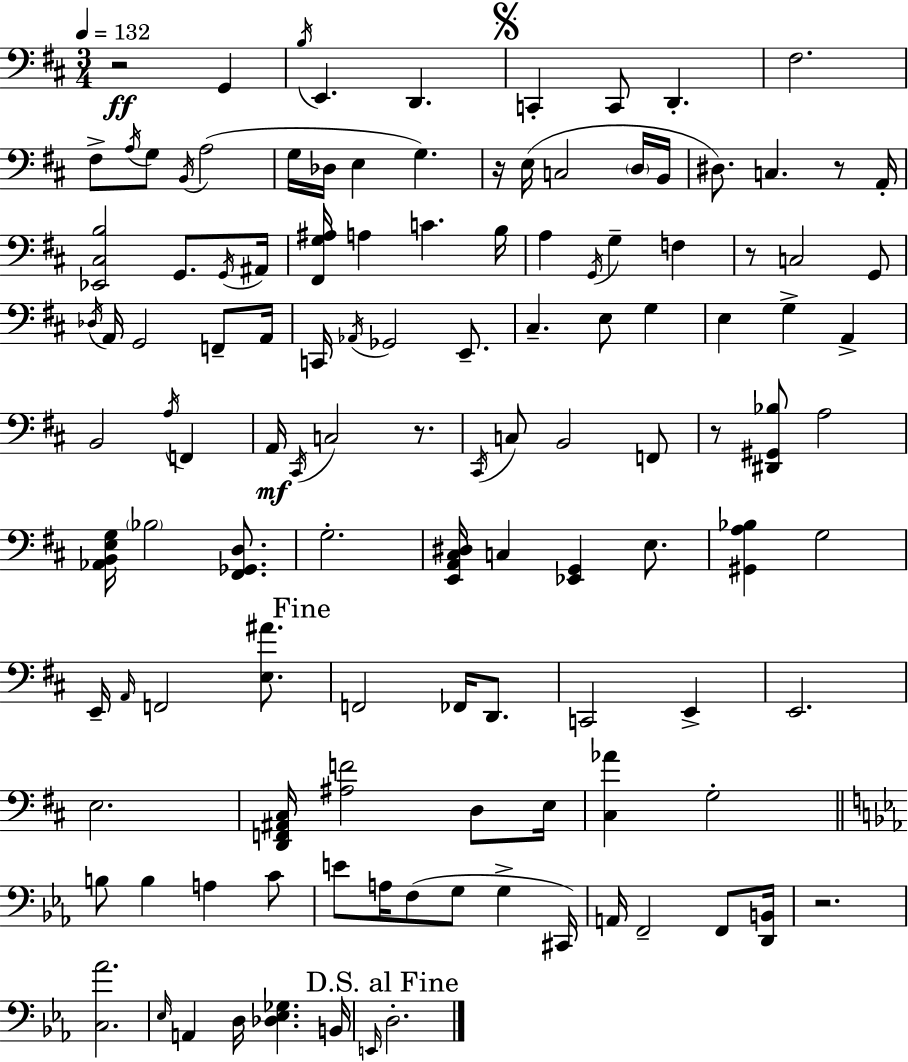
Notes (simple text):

R/h G2/q {B3/s} E2/q. D2/q. C2/q C2/e D2/q. F#3/h. F#3/e {A3/s} G3/e {B2/s} A3/h G3/s Db3/s E3/q G3/q. R/s E3/s C3/h D3/s B2/s D#3/e. C3/q. R/e A2/s [Eb2,C#3,B3]/h G2/e. {G2/s} A#2/s [F#2,G3,A#3]/s A3/q C4/q. B3/s A3/q {G2/s} G3/q F3/q R/e C3/h G2/e {Db3/s} A2/s G2/h F2/e A2/s C2/s {Ab2/s} Gb2/h E2/e. C#3/q. E3/e G3/q E3/q G3/q A2/q B2/h {A3/s} F2/q A2/s {C#2/s} C3/h R/e. {C#2/s} C3/e B2/h F2/e R/e [D#2,G#2,Bb3]/e A3/h [Ab2,B2,E3,G3]/s Bb3/h [F#2,Gb2,D3]/e. G3/h. [E2,A2,C#3,D#3]/s C3/q [Eb2,G2]/q E3/e. [G#2,A3,Bb3]/q G3/h E2/s {A2/s} F2/h [E3,A#4]/e. F2/h Fb2/s D2/e. C2/h E2/q E2/h. E3/h. [D2,F2,A#2,C#3]/s [A#3,F4]/h D3/e E3/s [C#3,Ab4]/q G3/h B3/e B3/q A3/q C4/e E4/e A3/s F3/e G3/e G3/q C#2/s A2/s F2/h F2/e [D2,B2]/s R/h. [C3,Ab4]/h. {Eb3/s} A2/q D3/s [Db3,Eb3,Gb3]/q. B2/s {E2/s} D3/h.